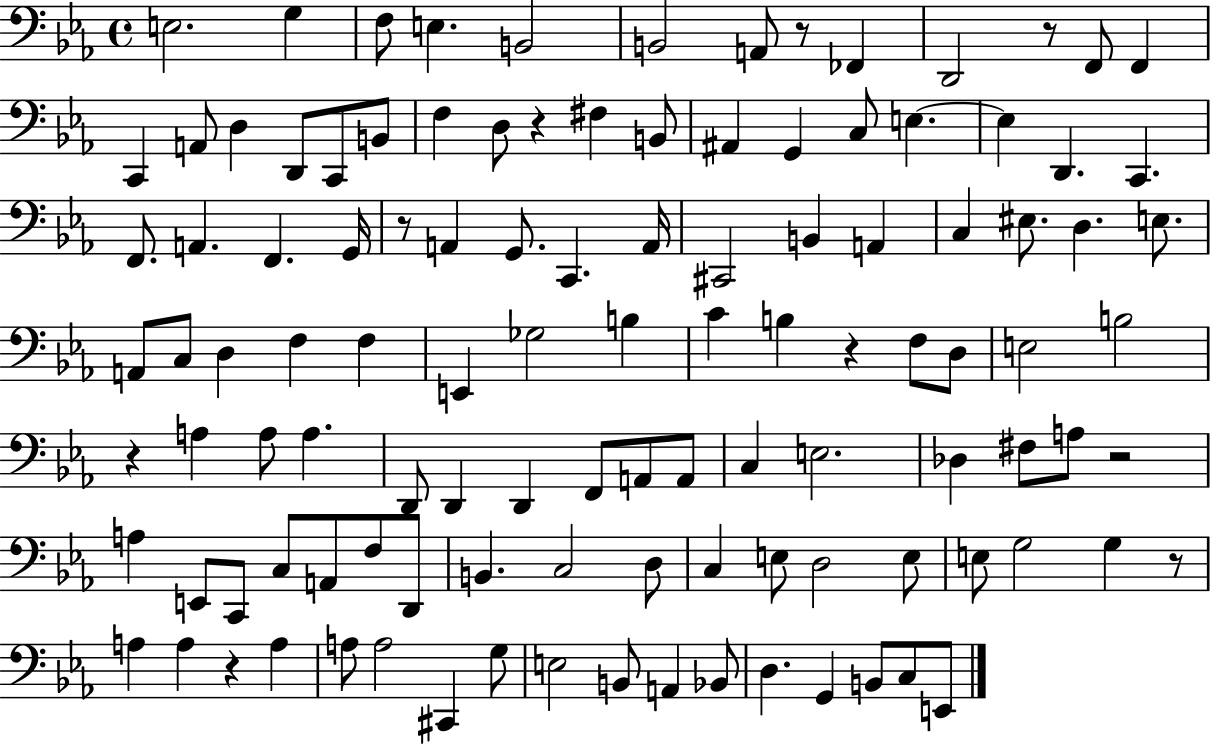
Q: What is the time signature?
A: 4/4